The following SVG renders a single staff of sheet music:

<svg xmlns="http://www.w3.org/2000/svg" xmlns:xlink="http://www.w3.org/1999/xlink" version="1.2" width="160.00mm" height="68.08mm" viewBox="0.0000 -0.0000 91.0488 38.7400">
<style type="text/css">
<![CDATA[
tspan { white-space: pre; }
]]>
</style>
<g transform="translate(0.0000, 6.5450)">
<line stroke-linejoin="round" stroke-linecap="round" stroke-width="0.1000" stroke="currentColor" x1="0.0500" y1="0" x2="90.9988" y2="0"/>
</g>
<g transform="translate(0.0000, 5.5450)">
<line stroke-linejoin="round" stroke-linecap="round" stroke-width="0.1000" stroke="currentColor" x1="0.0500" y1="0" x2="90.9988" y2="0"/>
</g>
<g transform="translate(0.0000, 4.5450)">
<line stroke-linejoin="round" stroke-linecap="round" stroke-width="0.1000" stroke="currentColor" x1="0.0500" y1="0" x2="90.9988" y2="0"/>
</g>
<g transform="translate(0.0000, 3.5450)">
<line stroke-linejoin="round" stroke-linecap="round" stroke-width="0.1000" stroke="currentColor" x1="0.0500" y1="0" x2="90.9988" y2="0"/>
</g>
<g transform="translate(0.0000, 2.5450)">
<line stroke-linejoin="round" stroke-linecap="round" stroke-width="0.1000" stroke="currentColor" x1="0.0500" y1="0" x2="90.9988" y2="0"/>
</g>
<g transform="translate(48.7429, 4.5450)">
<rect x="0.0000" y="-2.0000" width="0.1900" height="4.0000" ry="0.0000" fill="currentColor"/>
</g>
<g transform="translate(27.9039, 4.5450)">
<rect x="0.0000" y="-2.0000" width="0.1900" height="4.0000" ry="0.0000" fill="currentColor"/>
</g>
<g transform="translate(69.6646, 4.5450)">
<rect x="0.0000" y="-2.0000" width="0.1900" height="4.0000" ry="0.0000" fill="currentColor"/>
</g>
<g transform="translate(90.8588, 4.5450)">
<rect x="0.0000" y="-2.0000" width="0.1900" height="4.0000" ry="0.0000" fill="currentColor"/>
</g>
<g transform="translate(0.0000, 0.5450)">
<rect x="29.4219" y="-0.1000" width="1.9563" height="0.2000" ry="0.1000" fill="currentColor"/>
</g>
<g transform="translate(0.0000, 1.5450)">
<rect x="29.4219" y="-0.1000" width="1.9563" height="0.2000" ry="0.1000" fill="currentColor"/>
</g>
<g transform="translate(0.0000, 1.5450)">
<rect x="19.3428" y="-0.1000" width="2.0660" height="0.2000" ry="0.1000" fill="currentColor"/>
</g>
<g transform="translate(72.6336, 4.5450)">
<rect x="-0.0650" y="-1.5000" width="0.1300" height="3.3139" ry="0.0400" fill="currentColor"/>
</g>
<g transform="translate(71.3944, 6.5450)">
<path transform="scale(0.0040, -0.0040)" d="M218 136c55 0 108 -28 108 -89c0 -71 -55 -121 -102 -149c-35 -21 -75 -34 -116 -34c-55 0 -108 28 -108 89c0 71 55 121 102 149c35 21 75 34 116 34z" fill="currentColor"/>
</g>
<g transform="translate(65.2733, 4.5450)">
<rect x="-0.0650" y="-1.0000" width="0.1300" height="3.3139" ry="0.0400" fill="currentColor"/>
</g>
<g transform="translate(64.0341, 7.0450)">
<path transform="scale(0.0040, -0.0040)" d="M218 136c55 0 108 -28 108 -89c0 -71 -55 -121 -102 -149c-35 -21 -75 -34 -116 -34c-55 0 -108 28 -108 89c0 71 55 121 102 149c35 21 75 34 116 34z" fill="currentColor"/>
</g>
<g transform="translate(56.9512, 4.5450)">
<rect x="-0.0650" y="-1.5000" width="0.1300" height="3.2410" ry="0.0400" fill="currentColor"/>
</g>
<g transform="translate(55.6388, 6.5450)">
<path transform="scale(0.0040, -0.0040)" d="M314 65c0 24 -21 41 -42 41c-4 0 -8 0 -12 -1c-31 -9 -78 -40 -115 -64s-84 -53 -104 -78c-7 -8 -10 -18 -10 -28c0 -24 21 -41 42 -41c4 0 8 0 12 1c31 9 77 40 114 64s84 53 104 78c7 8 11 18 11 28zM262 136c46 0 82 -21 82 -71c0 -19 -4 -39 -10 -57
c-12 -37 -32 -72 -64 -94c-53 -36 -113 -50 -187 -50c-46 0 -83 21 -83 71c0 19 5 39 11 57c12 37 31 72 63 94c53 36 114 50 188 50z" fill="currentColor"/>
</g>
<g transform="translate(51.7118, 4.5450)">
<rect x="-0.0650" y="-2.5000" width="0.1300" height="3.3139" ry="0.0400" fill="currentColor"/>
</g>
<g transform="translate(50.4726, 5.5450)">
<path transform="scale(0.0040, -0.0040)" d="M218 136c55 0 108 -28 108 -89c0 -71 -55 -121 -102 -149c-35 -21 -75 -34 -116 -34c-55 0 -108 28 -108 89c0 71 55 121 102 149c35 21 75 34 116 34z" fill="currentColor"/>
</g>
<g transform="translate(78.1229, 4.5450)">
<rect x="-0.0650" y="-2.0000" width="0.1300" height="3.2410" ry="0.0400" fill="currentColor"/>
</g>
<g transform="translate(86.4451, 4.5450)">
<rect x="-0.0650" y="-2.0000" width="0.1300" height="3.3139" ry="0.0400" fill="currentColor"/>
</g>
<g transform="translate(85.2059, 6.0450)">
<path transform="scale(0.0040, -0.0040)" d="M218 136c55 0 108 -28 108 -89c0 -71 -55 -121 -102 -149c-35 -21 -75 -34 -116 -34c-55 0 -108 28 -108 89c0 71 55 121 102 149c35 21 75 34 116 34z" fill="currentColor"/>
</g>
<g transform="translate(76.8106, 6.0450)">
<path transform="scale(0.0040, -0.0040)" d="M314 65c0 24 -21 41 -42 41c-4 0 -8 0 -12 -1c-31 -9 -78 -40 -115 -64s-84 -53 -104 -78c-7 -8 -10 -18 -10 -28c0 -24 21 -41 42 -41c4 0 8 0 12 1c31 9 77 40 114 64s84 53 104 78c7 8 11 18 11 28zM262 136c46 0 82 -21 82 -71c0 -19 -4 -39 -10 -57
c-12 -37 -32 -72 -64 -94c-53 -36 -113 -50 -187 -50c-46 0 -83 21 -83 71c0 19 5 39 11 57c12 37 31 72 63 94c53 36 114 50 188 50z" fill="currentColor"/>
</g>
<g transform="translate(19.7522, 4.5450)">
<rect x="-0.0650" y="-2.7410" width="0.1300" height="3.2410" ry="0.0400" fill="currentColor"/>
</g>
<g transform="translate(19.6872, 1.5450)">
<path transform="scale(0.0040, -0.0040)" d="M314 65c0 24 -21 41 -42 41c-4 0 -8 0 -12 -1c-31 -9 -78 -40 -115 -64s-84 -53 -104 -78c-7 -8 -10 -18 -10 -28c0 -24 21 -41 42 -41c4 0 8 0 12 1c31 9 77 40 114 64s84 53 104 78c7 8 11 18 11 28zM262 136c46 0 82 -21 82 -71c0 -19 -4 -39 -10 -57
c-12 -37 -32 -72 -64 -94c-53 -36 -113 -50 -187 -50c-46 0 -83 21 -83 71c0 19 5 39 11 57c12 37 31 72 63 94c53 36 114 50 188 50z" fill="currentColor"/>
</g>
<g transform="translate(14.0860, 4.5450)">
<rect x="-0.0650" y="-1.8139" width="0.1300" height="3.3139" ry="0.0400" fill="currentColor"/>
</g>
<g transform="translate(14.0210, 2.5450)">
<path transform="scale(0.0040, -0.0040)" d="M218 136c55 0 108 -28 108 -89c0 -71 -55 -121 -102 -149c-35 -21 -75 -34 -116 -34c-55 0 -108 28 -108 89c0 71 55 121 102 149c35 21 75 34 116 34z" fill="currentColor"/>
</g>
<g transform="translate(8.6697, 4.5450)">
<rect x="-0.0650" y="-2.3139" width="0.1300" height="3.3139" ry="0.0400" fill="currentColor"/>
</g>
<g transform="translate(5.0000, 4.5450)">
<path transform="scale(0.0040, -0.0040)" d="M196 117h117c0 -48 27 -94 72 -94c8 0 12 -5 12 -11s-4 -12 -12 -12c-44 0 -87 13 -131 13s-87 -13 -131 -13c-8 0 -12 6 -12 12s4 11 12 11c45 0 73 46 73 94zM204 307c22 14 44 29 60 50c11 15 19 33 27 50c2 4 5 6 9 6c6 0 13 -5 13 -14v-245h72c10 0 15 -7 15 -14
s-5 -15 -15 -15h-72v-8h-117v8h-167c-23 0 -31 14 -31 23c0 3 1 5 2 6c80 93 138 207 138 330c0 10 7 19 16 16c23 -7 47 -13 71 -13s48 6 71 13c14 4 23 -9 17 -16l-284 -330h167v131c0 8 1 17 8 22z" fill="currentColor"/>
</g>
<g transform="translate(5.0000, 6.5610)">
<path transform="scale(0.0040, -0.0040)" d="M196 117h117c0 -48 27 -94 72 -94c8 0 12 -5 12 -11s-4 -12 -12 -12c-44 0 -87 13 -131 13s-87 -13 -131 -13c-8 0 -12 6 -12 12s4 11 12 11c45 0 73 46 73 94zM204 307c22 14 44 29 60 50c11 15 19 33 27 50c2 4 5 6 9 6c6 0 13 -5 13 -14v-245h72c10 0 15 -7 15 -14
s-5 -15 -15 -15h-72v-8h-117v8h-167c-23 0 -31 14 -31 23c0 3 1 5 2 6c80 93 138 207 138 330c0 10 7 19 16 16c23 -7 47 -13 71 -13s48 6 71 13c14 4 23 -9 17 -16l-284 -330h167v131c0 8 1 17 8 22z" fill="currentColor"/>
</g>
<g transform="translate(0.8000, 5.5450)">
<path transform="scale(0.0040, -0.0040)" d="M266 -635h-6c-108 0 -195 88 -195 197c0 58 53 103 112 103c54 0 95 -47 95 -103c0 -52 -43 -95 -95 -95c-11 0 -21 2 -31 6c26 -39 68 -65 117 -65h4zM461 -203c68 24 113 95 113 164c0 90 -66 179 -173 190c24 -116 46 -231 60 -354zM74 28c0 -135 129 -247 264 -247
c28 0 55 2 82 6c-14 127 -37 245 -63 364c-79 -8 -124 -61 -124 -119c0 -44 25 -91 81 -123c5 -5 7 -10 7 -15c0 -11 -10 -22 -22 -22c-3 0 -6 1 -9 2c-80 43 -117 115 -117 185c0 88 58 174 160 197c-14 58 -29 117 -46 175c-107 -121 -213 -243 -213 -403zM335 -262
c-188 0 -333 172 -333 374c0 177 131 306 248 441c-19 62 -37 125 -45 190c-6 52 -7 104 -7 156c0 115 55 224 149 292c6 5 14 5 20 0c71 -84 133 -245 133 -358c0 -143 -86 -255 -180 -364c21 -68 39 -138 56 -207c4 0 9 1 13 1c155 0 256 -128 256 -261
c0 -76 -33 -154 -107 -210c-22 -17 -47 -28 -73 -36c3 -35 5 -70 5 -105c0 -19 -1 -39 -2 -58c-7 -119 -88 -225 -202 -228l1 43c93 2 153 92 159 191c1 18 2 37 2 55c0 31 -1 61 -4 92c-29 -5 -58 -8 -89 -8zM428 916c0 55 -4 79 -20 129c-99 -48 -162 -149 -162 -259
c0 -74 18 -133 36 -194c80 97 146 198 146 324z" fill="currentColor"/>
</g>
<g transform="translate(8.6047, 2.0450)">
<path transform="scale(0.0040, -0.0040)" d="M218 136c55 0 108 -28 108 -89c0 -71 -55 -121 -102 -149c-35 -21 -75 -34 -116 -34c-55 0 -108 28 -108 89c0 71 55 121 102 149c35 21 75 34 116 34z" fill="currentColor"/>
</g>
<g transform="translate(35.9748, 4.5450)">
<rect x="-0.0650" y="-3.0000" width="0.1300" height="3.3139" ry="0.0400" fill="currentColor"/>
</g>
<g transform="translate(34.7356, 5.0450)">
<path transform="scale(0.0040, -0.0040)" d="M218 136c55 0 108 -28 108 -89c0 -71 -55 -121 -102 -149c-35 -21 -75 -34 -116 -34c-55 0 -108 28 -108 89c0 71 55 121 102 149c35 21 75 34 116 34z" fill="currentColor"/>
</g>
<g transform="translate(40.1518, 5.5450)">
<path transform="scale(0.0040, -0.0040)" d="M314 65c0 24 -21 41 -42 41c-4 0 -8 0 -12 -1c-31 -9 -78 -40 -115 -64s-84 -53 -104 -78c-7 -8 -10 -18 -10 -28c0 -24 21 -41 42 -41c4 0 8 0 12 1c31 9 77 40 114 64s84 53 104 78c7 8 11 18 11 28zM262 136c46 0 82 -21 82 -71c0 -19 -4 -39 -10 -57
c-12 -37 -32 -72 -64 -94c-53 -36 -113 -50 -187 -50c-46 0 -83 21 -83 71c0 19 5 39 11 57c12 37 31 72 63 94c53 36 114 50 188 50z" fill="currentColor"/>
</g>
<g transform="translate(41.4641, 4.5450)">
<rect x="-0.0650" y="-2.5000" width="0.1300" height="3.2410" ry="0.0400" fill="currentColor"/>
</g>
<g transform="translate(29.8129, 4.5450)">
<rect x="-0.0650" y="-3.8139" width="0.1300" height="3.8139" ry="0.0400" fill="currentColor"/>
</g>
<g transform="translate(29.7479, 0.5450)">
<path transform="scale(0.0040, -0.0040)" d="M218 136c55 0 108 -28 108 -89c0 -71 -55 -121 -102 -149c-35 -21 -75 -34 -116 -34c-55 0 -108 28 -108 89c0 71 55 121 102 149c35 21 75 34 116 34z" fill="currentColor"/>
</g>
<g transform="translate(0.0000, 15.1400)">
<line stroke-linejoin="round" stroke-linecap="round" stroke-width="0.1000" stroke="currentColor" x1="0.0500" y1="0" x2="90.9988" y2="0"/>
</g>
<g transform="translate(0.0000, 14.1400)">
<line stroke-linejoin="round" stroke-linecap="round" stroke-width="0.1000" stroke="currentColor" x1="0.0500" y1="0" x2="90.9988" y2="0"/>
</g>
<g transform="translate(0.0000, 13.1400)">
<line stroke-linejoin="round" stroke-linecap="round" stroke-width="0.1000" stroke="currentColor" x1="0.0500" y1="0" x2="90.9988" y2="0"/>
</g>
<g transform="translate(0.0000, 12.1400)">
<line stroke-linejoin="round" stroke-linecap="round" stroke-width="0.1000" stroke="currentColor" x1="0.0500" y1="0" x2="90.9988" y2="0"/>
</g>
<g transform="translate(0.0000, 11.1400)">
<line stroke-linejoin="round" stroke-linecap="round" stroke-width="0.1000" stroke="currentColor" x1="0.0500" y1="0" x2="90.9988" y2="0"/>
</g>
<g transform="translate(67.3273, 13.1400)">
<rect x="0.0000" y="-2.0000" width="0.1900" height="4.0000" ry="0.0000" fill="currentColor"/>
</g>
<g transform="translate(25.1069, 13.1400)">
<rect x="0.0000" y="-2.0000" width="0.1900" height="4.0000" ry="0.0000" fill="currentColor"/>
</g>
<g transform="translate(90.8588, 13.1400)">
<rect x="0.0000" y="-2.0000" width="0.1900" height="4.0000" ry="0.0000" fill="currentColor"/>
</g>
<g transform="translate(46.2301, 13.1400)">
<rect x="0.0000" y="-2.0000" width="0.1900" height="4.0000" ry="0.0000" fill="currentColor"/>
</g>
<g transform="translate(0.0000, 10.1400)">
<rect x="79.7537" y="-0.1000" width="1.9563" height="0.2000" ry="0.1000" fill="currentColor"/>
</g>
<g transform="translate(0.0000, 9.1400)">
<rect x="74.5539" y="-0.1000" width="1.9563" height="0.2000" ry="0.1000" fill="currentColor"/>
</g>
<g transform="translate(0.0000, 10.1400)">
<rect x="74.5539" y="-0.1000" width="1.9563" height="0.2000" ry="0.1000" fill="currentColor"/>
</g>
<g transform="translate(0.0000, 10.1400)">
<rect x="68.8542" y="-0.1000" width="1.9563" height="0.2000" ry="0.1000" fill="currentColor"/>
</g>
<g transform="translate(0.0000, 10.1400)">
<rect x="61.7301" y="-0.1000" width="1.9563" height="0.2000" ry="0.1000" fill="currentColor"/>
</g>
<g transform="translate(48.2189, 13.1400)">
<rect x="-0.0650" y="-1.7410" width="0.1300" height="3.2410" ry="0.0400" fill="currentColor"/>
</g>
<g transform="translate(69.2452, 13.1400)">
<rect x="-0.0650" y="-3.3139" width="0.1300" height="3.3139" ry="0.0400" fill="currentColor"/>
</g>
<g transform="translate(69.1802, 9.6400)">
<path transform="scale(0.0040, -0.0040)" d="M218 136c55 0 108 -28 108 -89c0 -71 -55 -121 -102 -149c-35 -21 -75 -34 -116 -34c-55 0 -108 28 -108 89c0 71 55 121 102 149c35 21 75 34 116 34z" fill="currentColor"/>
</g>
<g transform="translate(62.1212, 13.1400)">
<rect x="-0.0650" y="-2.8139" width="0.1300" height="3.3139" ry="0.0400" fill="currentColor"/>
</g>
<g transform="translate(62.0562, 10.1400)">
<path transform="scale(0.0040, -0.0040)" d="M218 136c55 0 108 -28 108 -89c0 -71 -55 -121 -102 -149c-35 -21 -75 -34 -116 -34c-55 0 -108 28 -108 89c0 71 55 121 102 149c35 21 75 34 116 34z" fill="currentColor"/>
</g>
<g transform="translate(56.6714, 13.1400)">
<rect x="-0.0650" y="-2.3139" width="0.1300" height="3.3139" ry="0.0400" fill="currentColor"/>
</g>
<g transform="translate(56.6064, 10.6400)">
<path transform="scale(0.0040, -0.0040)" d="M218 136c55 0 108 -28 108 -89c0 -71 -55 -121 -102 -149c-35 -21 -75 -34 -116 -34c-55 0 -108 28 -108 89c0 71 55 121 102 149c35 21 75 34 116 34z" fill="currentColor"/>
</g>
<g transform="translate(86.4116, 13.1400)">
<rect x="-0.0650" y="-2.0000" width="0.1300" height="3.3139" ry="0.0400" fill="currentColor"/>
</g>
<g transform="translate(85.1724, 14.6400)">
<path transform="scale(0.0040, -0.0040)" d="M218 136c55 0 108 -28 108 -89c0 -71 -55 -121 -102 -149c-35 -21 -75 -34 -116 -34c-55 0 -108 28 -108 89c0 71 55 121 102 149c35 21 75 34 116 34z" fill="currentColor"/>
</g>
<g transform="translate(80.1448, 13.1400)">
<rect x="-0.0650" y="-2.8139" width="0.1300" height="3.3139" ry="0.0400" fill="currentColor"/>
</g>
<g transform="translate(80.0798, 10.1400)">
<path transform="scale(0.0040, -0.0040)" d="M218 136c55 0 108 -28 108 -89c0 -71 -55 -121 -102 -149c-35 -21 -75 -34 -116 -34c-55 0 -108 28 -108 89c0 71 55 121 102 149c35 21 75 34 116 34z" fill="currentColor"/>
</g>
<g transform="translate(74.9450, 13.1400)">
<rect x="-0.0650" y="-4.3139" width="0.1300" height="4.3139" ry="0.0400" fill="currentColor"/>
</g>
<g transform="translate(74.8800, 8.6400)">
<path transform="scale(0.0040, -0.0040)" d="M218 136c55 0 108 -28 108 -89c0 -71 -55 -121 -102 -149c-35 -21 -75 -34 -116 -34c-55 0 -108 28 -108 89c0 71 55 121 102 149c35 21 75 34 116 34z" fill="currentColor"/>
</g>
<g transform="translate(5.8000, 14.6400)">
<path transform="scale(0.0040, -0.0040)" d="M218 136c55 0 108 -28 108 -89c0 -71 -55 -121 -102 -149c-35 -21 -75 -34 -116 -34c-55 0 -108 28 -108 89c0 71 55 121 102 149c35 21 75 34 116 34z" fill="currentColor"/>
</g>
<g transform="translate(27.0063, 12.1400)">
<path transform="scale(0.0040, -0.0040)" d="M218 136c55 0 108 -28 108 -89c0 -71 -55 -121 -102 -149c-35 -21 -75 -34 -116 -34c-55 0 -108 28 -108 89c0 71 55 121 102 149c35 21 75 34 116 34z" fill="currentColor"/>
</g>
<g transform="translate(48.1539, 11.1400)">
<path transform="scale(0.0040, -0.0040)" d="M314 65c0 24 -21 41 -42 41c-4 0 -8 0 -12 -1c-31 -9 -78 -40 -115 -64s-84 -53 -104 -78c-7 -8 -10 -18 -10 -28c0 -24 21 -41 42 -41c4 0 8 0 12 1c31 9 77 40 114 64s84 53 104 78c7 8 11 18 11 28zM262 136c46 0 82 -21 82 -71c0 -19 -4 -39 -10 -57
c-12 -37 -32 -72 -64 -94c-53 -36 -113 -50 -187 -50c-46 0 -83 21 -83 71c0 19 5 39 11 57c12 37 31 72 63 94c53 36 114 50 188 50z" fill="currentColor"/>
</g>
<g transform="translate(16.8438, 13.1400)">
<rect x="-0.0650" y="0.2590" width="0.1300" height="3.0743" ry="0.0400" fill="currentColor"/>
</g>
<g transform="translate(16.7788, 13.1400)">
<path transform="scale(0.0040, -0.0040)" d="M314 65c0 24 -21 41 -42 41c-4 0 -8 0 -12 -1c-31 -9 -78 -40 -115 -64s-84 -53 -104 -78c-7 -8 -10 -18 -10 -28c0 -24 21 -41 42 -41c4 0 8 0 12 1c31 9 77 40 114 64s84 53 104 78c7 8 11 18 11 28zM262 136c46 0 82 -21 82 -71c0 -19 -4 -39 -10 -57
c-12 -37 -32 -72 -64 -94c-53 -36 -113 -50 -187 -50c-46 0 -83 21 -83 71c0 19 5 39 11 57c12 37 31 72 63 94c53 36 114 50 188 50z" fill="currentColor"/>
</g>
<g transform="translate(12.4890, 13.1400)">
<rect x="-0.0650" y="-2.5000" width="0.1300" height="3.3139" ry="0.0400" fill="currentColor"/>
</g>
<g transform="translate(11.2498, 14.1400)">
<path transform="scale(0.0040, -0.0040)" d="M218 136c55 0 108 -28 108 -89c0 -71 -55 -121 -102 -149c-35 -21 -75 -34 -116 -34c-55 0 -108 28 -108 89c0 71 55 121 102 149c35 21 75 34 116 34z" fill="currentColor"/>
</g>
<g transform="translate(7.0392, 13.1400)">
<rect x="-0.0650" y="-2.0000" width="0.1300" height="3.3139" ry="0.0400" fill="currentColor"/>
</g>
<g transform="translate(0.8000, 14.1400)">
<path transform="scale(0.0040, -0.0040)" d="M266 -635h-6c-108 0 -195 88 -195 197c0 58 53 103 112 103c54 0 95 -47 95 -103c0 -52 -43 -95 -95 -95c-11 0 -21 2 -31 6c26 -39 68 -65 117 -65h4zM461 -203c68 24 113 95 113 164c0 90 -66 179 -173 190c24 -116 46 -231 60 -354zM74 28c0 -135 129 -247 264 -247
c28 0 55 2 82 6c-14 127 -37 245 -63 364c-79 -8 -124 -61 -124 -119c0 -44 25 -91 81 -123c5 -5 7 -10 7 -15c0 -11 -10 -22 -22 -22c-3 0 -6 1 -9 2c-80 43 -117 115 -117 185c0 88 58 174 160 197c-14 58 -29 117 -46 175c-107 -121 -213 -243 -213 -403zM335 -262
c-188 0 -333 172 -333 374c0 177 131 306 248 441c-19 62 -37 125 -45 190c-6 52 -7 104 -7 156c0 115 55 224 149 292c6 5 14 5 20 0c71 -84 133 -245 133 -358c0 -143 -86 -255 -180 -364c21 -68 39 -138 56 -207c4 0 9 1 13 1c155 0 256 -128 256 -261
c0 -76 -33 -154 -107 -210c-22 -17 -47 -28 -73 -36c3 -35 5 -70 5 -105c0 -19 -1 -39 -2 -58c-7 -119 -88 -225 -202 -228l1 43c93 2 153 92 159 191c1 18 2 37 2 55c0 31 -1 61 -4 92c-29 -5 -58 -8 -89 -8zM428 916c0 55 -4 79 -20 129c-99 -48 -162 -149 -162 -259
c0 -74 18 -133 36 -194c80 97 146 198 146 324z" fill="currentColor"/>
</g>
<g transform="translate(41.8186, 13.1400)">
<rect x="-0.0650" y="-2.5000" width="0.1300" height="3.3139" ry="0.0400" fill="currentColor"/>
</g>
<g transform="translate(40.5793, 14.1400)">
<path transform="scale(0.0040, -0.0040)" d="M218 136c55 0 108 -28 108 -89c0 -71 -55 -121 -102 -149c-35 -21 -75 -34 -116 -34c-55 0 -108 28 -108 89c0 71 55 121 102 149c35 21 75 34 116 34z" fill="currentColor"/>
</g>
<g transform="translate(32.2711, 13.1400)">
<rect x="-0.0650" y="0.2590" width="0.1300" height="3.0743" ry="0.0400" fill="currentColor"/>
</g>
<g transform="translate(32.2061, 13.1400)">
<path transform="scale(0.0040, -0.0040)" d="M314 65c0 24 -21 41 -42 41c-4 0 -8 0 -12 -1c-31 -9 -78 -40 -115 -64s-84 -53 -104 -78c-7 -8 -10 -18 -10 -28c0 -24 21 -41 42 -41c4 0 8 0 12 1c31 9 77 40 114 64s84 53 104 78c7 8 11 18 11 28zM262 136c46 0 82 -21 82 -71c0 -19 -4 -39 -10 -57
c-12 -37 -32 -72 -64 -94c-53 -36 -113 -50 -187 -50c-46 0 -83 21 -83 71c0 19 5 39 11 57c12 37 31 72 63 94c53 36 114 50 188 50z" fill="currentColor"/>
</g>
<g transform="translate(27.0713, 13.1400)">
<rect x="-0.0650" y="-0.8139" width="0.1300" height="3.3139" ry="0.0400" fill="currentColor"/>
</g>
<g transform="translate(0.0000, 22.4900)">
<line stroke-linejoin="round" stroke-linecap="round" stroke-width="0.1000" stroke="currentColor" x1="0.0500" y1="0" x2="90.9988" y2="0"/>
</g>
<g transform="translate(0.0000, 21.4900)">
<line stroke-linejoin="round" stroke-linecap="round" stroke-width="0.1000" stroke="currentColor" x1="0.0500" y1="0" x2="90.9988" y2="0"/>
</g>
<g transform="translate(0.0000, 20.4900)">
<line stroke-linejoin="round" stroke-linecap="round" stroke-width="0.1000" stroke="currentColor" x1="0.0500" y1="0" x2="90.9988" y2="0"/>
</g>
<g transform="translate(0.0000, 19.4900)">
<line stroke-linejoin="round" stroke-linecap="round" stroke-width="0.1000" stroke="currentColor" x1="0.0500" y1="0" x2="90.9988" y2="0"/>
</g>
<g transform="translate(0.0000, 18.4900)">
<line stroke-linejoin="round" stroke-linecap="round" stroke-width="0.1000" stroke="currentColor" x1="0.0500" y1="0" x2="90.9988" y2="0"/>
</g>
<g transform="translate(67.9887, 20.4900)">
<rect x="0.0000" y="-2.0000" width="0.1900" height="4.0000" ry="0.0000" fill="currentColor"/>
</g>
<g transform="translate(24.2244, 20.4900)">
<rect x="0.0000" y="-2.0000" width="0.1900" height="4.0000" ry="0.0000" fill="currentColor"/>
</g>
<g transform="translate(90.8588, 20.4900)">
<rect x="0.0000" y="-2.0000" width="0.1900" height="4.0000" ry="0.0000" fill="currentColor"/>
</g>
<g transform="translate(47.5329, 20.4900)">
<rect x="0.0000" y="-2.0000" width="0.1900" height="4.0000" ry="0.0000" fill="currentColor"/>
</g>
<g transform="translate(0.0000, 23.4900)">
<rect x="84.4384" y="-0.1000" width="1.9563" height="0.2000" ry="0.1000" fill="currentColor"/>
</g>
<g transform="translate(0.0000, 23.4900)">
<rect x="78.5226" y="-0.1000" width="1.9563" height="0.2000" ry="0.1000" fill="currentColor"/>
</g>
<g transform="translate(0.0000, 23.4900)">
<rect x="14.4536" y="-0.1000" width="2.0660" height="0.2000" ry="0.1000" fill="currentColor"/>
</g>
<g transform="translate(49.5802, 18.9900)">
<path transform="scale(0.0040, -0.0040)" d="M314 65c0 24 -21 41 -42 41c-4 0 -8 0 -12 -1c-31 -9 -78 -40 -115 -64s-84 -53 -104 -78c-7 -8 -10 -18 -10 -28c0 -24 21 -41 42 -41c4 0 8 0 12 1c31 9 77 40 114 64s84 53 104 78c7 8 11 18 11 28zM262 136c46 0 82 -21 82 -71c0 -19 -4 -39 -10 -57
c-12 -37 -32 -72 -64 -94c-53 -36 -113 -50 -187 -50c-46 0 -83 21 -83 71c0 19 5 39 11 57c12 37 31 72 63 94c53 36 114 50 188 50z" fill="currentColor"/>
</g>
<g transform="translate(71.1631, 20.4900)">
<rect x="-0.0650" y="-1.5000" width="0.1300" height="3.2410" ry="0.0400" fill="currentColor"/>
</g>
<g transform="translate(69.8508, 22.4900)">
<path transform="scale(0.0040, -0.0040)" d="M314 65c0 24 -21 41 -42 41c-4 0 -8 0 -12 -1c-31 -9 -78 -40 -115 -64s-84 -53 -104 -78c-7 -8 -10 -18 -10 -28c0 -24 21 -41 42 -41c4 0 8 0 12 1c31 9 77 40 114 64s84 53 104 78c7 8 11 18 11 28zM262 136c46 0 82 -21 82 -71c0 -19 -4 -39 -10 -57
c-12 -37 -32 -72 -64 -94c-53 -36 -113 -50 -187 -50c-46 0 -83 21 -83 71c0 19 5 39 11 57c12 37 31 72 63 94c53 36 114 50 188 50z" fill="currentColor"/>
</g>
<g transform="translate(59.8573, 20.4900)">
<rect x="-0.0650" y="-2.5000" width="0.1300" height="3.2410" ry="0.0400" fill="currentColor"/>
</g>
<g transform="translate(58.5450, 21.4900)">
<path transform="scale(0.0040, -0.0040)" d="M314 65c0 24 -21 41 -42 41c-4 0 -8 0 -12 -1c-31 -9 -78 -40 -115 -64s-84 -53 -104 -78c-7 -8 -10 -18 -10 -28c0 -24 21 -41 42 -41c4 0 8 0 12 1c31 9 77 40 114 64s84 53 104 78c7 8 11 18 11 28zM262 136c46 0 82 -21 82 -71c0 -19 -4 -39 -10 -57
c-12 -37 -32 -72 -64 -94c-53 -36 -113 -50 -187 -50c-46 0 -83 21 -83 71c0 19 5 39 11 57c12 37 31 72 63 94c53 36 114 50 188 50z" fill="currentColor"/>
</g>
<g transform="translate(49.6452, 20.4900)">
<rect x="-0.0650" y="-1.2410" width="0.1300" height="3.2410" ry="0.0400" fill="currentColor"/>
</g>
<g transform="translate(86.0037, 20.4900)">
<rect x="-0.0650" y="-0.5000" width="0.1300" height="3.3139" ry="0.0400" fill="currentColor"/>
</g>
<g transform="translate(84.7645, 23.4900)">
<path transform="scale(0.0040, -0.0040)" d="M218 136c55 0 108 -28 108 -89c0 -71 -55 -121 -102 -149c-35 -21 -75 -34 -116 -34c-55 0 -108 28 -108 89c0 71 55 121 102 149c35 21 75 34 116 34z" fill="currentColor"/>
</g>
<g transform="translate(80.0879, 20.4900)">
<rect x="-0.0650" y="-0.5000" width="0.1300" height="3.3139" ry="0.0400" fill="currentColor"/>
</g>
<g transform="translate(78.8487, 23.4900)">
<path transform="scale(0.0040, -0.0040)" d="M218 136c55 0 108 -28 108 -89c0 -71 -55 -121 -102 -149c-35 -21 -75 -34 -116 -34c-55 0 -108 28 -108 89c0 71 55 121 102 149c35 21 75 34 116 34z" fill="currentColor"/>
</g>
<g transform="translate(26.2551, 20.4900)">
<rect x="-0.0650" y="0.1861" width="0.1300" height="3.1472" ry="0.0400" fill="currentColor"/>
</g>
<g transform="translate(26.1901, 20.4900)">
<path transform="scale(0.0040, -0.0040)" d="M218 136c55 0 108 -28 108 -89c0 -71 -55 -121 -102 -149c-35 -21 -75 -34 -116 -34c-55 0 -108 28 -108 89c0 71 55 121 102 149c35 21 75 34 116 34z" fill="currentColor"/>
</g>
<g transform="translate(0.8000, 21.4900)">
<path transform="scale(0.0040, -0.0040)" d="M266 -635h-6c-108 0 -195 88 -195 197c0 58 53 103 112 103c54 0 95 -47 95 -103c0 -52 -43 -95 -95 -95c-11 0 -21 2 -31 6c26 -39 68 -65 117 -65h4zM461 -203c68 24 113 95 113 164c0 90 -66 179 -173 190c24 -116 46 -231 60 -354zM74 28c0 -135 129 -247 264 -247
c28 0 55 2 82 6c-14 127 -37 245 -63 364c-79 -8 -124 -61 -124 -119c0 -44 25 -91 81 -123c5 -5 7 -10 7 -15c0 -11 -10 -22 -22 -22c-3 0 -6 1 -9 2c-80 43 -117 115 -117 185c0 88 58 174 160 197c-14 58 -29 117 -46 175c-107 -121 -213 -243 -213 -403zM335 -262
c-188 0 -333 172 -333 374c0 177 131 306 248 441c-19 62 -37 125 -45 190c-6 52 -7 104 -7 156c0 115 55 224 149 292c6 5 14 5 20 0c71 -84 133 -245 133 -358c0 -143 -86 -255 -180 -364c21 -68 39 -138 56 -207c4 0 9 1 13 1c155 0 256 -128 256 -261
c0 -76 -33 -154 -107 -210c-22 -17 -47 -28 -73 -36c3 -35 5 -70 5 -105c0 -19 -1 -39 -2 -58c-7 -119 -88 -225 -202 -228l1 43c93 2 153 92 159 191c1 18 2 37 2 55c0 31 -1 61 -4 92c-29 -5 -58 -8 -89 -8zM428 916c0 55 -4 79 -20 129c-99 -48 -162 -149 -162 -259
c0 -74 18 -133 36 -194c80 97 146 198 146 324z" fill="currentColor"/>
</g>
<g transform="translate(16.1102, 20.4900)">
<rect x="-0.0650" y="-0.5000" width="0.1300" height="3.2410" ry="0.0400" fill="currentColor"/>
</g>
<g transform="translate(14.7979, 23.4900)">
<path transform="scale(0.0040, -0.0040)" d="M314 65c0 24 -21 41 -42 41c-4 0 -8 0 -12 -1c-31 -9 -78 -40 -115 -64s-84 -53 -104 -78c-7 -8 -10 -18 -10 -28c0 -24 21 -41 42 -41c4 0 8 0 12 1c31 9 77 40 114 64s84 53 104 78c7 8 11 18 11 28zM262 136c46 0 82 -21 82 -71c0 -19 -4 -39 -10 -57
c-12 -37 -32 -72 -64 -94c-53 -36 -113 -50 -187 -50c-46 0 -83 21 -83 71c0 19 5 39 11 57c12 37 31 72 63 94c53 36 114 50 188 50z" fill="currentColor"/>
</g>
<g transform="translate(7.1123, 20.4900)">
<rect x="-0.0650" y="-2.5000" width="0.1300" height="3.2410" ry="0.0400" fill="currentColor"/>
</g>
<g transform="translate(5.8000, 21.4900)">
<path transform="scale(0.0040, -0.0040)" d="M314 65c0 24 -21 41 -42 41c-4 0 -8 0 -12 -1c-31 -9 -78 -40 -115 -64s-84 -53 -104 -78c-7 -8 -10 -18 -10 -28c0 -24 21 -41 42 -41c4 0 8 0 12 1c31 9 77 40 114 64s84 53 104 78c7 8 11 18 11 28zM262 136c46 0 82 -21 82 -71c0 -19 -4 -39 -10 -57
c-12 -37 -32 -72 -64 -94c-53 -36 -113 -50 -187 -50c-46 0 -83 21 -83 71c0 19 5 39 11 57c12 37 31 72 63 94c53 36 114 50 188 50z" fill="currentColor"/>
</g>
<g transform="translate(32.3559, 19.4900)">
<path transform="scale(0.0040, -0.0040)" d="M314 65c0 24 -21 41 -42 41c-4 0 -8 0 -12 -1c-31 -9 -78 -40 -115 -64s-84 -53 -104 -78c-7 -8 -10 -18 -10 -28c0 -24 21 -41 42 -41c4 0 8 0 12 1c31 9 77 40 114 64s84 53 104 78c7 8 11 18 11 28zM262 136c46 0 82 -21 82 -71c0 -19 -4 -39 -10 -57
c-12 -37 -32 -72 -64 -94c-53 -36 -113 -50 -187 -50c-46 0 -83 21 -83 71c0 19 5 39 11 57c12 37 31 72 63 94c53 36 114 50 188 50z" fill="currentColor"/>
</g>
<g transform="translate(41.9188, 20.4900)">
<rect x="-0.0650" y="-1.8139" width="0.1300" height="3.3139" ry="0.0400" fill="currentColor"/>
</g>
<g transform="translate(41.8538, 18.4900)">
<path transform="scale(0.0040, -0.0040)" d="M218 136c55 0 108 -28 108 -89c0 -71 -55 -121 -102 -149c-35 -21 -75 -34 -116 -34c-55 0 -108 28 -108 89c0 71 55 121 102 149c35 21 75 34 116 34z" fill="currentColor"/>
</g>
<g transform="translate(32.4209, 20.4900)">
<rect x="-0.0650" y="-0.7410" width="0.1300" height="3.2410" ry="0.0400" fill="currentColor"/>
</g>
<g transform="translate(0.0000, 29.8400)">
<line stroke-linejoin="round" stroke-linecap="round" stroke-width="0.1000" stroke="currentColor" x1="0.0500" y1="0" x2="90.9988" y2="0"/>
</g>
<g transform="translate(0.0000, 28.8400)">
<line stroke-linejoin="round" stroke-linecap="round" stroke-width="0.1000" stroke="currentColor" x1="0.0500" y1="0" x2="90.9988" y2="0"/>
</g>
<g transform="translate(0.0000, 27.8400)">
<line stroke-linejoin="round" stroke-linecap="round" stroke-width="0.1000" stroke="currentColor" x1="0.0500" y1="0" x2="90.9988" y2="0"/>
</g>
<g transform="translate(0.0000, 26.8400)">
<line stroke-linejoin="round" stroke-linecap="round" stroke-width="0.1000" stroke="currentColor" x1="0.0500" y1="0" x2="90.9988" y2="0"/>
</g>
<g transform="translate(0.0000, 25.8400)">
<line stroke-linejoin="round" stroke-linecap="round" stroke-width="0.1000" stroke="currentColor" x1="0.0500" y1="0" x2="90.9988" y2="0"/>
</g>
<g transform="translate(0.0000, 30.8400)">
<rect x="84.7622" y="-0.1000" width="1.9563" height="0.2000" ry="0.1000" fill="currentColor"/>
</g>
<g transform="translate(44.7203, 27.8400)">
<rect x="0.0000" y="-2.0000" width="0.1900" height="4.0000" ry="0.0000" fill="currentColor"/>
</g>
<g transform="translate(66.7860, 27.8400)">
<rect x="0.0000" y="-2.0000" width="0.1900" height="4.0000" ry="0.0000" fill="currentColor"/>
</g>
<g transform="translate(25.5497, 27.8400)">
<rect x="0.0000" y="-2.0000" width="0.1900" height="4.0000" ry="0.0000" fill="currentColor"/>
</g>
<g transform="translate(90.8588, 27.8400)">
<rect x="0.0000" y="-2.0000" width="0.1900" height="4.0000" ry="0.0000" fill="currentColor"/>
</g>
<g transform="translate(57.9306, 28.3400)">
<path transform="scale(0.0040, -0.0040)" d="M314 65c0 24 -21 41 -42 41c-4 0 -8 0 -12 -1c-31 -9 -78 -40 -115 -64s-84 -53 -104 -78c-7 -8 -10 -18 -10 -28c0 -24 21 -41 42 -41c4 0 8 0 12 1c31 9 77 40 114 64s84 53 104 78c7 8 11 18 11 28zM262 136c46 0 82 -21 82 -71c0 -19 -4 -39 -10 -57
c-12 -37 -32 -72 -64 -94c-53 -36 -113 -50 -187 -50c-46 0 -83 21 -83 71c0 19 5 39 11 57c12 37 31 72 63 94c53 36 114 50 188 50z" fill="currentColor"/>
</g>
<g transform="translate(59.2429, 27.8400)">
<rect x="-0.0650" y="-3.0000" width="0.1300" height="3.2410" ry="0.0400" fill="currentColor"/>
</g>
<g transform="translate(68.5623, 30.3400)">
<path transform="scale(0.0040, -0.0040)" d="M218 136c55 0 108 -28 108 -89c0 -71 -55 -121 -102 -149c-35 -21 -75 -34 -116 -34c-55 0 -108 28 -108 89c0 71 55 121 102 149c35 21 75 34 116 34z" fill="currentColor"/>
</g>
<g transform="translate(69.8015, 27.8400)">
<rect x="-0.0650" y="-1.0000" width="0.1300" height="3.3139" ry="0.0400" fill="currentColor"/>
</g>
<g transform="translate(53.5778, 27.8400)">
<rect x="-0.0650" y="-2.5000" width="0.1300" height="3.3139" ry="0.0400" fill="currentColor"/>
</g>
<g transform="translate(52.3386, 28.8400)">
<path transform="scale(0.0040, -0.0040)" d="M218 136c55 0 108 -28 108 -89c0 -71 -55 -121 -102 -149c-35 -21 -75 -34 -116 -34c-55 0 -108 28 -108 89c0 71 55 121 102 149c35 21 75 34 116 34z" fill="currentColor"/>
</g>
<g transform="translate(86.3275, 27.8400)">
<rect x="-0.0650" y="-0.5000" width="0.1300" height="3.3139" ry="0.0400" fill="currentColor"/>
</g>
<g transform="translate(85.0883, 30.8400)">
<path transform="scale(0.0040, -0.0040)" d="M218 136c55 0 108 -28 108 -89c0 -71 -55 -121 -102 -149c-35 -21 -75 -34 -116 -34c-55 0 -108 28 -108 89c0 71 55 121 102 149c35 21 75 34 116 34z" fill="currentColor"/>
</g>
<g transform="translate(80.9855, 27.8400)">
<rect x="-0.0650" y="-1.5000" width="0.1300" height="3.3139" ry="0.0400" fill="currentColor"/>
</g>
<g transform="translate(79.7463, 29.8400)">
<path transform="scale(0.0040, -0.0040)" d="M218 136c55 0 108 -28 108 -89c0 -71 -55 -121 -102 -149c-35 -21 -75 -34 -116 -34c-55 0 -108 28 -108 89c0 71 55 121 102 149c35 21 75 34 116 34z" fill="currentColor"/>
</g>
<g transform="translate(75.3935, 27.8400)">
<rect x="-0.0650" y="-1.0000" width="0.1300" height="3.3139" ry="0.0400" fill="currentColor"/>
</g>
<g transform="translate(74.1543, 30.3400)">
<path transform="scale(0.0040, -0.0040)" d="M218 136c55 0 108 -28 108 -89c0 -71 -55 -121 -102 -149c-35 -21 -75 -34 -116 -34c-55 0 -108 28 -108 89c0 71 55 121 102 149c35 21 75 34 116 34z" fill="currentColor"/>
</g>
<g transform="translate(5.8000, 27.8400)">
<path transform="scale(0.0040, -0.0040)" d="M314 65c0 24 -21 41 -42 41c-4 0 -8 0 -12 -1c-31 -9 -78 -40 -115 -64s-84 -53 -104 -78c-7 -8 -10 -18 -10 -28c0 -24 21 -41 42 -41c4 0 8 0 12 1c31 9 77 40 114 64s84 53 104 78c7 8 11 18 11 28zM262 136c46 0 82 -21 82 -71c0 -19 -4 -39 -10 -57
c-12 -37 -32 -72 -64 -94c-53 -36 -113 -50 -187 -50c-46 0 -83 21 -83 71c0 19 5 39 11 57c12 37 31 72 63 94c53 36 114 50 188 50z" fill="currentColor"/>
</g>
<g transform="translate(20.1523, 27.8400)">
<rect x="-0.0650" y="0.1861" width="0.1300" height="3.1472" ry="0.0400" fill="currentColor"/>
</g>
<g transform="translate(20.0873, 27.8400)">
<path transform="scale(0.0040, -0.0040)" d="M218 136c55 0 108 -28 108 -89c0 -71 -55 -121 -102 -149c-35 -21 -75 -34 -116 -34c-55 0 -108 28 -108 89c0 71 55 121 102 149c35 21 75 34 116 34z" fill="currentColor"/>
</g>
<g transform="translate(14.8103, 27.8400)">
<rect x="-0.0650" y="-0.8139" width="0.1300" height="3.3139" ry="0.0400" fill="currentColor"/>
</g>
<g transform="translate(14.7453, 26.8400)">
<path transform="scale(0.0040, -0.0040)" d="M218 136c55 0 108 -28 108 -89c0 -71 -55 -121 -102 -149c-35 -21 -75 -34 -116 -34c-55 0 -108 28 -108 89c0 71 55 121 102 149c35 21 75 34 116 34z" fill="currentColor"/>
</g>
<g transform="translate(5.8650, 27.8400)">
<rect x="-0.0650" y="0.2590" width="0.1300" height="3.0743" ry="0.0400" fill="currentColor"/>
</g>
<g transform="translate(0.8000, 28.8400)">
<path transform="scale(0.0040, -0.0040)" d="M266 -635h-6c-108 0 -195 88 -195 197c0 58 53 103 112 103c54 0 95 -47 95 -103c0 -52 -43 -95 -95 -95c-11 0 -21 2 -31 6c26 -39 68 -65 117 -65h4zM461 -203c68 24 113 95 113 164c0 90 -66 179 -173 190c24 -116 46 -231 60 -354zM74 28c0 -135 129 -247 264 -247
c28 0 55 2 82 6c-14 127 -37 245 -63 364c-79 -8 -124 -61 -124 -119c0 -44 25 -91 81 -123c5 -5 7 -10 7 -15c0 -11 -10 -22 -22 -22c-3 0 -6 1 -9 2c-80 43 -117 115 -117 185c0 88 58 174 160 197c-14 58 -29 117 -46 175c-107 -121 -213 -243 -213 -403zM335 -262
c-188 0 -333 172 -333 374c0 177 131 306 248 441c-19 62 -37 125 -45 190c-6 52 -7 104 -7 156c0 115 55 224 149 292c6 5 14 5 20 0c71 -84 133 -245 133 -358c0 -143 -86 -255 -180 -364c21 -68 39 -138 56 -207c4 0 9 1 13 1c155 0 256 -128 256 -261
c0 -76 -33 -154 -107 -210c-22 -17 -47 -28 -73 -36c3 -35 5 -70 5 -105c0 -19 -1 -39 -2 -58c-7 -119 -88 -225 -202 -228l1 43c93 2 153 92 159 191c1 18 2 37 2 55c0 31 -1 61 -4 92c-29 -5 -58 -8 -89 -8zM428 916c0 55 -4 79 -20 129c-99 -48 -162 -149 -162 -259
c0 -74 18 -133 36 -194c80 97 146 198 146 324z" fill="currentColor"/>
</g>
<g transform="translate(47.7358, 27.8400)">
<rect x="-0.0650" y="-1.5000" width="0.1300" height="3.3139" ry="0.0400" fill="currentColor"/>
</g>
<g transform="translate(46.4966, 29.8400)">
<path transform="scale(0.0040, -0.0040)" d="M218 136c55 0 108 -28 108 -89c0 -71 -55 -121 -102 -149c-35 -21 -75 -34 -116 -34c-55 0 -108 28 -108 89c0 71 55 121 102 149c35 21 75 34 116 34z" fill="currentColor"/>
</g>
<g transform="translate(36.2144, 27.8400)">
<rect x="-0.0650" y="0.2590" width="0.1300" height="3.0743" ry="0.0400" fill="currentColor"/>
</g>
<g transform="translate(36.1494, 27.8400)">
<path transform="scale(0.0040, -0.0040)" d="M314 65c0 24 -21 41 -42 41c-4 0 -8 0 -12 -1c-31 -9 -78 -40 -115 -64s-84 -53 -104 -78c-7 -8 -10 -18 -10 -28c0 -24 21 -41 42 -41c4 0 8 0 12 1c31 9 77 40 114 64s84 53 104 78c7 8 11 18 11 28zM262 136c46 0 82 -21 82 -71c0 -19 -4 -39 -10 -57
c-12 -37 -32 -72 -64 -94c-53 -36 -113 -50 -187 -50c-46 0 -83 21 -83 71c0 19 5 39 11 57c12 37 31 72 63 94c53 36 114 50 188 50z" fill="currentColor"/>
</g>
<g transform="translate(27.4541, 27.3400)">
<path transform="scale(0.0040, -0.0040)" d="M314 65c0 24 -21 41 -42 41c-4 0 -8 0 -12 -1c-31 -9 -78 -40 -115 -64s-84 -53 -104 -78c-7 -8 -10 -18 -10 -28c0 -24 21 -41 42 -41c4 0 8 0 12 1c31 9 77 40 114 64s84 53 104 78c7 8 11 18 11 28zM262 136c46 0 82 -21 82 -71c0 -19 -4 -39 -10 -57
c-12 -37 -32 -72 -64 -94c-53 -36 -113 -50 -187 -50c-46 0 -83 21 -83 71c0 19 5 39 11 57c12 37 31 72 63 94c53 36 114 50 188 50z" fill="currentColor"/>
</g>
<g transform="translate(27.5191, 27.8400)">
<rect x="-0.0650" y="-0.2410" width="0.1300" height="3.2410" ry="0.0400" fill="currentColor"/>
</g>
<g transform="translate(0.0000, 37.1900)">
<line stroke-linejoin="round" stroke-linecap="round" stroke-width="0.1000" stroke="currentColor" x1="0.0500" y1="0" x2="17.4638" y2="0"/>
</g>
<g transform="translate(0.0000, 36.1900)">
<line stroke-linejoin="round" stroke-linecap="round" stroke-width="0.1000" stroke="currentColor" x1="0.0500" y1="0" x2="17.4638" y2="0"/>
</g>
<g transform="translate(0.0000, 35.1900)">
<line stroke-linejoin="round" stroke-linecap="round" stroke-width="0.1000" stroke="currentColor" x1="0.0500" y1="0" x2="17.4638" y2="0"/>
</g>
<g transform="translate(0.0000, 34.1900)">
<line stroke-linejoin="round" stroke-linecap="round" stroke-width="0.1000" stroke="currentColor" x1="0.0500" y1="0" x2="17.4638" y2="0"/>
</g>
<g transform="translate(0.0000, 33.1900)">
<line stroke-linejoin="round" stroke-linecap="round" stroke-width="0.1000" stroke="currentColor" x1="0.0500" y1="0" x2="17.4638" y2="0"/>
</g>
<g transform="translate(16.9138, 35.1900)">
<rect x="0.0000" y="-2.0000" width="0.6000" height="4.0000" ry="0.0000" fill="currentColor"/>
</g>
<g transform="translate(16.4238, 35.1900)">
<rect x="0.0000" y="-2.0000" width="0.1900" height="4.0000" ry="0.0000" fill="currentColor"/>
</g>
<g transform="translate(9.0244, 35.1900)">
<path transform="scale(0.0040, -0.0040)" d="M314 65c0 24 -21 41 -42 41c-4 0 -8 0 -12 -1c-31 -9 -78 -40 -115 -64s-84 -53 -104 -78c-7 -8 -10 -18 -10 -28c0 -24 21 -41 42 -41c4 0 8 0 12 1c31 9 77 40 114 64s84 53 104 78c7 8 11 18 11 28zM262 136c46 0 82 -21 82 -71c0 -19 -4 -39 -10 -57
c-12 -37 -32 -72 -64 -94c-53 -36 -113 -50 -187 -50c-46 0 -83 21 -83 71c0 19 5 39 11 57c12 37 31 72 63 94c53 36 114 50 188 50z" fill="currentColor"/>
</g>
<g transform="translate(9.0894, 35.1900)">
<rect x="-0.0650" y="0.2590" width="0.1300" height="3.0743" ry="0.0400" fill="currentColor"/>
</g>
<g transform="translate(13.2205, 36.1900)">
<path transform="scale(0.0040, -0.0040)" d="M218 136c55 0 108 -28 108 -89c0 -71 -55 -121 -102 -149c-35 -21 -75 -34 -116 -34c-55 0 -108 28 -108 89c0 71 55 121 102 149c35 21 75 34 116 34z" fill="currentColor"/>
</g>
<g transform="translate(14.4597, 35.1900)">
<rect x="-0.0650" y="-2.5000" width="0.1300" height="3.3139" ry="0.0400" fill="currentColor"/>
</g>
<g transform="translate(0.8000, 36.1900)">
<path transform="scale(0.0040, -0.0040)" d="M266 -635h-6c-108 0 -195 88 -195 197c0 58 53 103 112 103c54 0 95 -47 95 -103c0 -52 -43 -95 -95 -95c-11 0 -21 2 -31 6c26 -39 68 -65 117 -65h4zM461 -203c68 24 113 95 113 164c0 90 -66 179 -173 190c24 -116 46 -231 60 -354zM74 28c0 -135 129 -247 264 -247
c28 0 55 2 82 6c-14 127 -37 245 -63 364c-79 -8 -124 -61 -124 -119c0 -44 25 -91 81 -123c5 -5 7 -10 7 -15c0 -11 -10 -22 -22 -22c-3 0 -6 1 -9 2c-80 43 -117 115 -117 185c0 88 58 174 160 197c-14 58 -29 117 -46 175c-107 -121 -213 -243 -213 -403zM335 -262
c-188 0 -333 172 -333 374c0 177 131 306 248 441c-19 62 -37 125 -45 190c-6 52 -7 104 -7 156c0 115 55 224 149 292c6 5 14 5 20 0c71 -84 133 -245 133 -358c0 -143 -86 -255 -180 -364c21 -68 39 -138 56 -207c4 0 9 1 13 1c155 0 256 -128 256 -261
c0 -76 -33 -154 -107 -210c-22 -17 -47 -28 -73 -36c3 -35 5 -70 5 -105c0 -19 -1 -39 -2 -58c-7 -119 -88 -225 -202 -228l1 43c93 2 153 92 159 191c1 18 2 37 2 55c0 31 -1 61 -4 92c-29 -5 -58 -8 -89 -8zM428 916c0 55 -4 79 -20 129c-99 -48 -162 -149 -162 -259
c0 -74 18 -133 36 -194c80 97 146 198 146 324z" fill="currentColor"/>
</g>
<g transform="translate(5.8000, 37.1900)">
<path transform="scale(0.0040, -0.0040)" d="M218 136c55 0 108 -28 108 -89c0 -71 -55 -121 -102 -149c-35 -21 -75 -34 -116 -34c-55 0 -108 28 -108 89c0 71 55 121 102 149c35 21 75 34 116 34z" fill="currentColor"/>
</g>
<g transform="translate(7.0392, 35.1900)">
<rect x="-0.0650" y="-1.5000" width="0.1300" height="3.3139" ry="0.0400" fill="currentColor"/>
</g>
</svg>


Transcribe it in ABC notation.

X:1
T:
M:4/4
L:1/8
K:C
g2 f2 a4 | c'2 A2 G4 | G2 E4 D2 | E2 F4 F2 |
F2 G2 B4 | d2 B4 G2 | f4 g2 a2 | b2 d'2 a2 F2 |
G4 C4 | B2 d4 f2 | e4 G4 | E4 C2 C2 |
B4 d2 B2 | c4 B4 | E2 G2 A4 | D2 D2 E2 C2 |
E2 B4 G2 |]